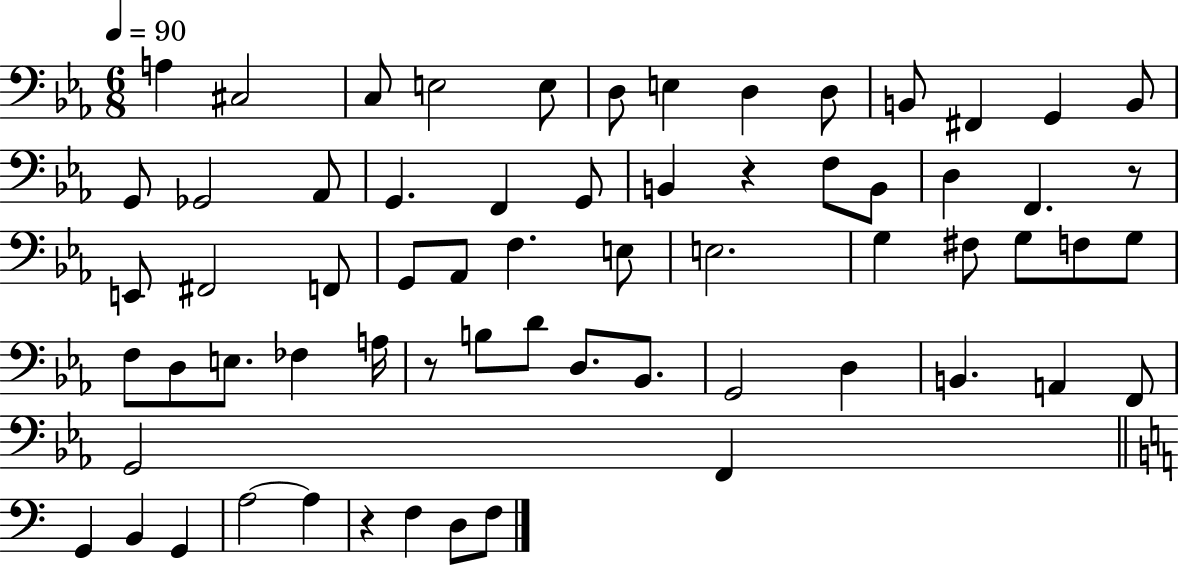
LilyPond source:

{
  \clef bass
  \numericTimeSignature
  \time 6/8
  \key ees \major
  \tempo 4 = 90
  a4 cis2 | c8 e2 e8 | d8 e4 d4 d8 | b,8 fis,4 g,4 b,8 | \break g,8 ges,2 aes,8 | g,4. f,4 g,8 | b,4 r4 f8 b,8 | d4 f,4. r8 | \break e,8 fis,2 f,8 | g,8 aes,8 f4. e8 | e2. | g4 fis8 g8 f8 g8 | \break f8 d8 e8. fes4 a16 | r8 b8 d'8 d8. bes,8. | g,2 d4 | b,4. a,4 f,8 | \break g,2 f,4 | \bar "||" \break \key c \major g,4 b,4 g,4 | a2~ a4 | r4 f4 d8 f8 | \bar "|."
}